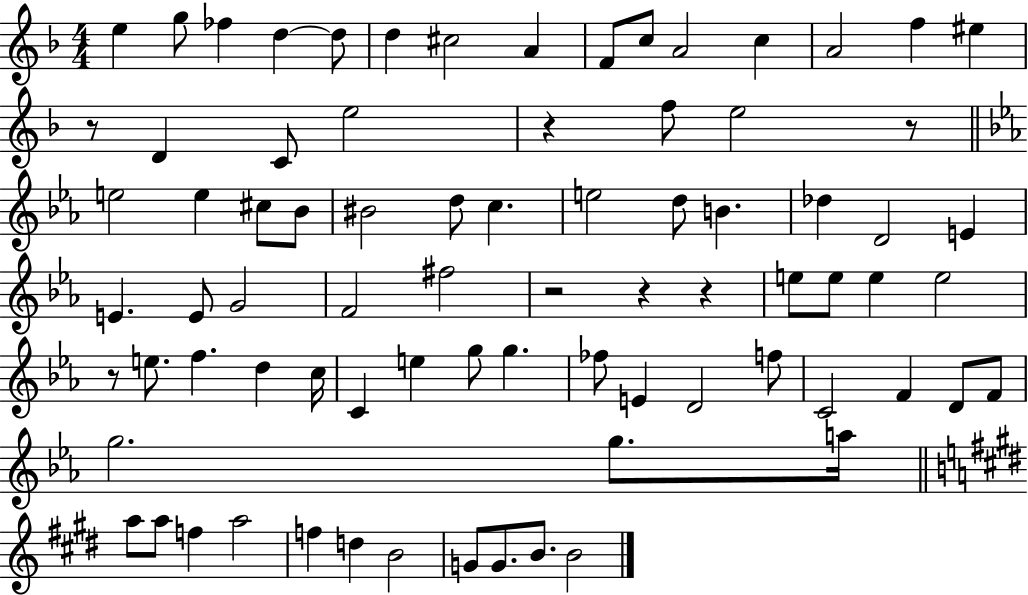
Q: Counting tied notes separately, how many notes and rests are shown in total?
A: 79